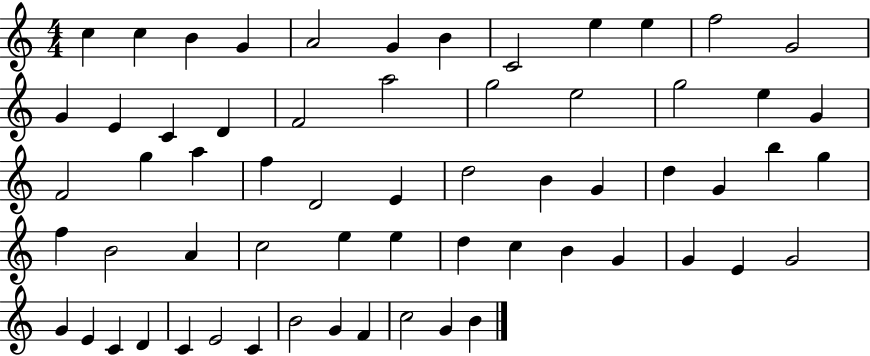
C5/q C5/q B4/q G4/q A4/h G4/q B4/q C4/h E5/q E5/q F5/h G4/h G4/q E4/q C4/q D4/q F4/h A5/h G5/h E5/h G5/h E5/q G4/q F4/h G5/q A5/q F5/q D4/h E4/q D5/h B4/q G4/q D5/q G4/q B5/q G5/q F5/q B4/h A4/q C5/h E5/q E5/q D5/q C5/q B4/q G4/q G4/q E4/q G4/h G4/q E4/q C4/q D4/q C4/q E4/h C4/q B4/h G4/q F4/q C5/h G4/q B4/q